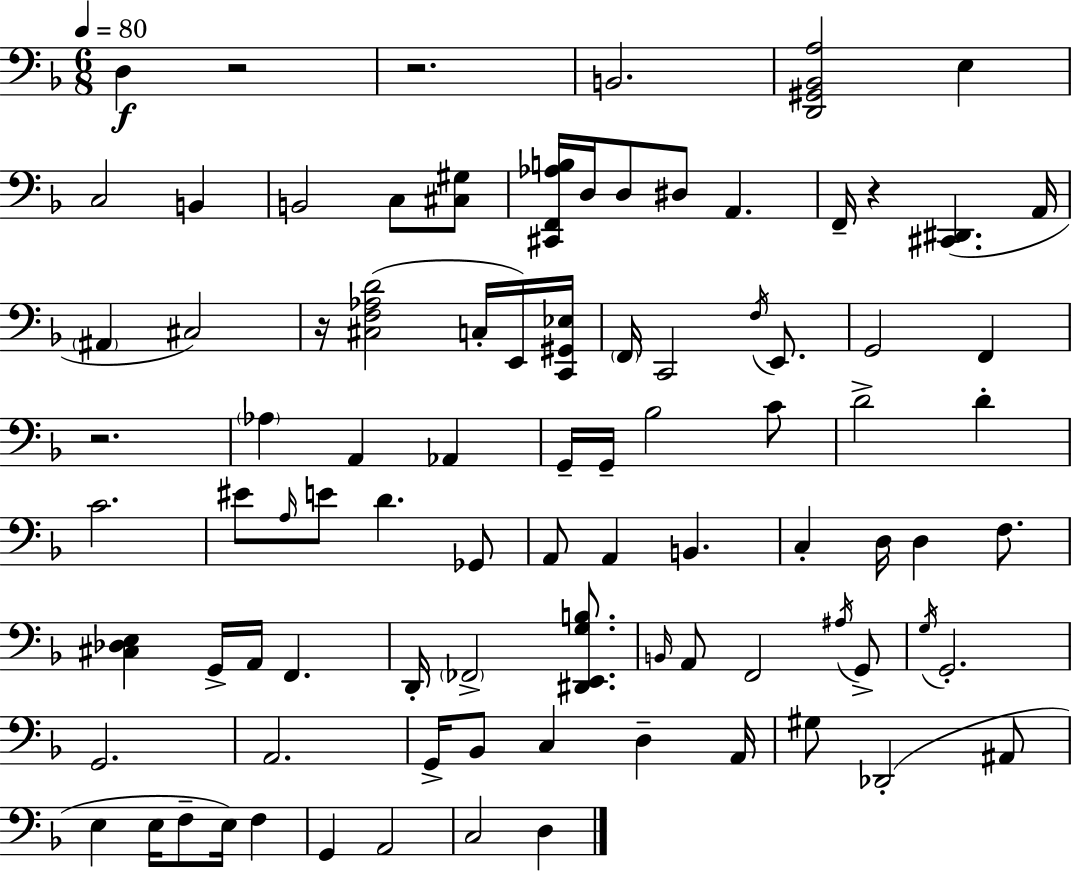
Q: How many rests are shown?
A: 5